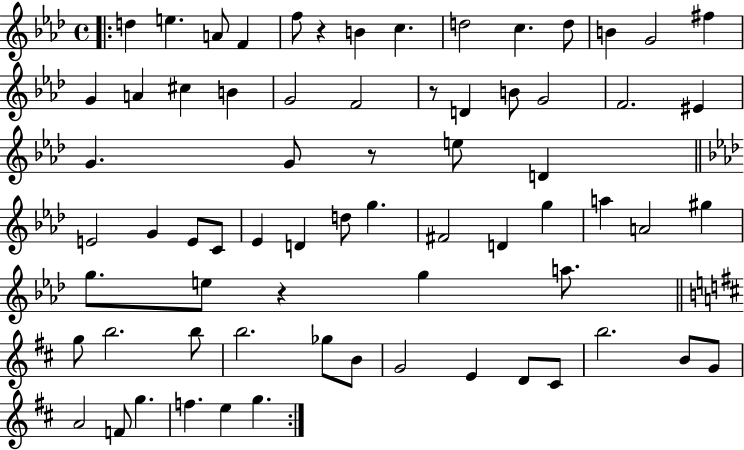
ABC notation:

X:1
T:
M:C
L:1/8
K:Ab
|: =d2 =e3 =A F2 | f z2 =B2 c3 | =d4 c3 =d | =B2 G4 ^f2 |
G2 =A2 ^c2 =B2 | G4 F4 | z =D2 =B G4 | F6 ^E2 |
G3 G z =e =D2 ||
K:Ab
=E4 G2 =E C | E2 =D2 =d g3 | ^F4 =D2 g2 | =a2 =A4 ^g2 |
g3/2 =e z2 g2 =a3/2 ||
K:D
g b6 b | b6 _g B | G4 E2 D C | b6 B G |
A4 =F g3 | =f3 e2 g3 :|